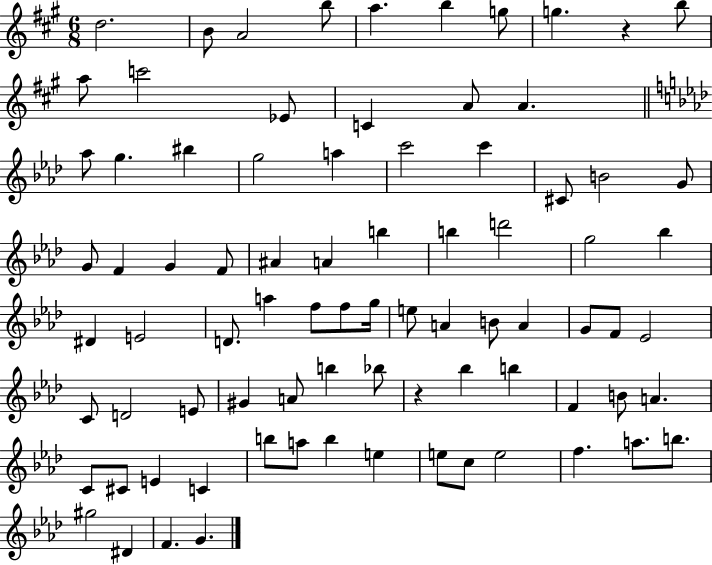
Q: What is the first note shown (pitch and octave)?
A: D5